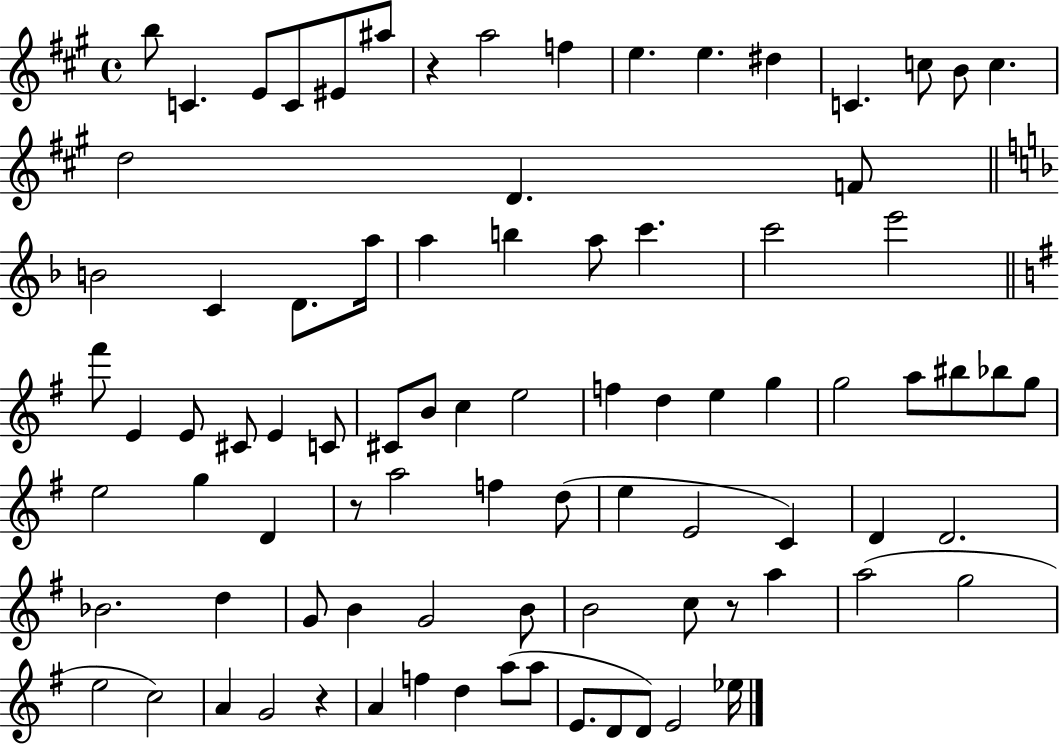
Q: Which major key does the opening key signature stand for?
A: A major